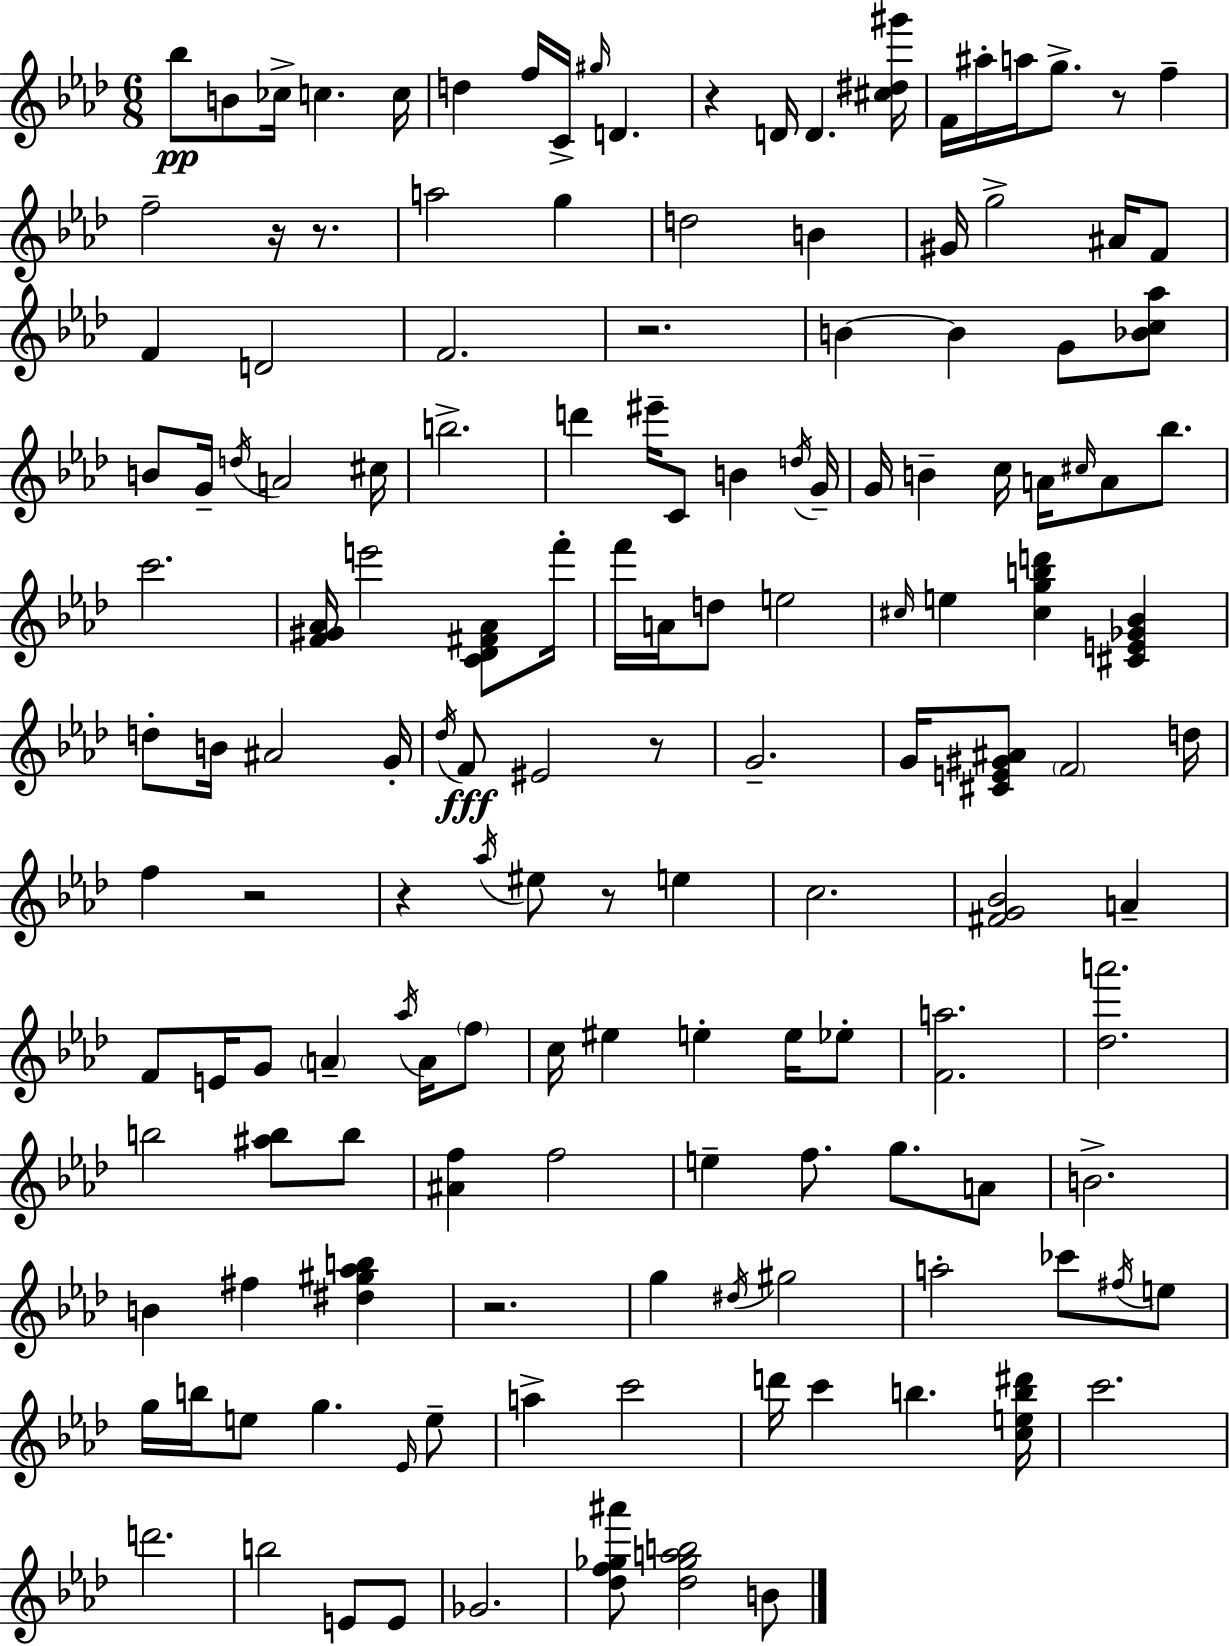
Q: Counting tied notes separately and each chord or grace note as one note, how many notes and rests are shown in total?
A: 150